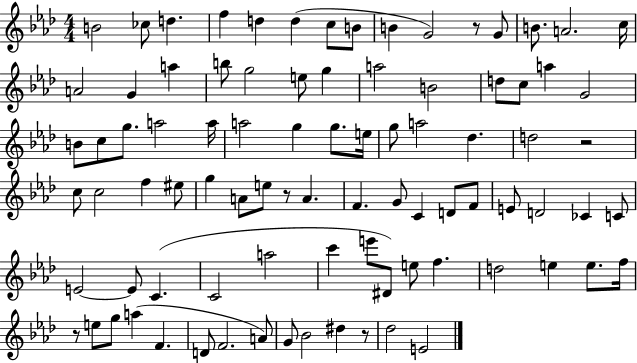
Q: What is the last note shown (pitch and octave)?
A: E4